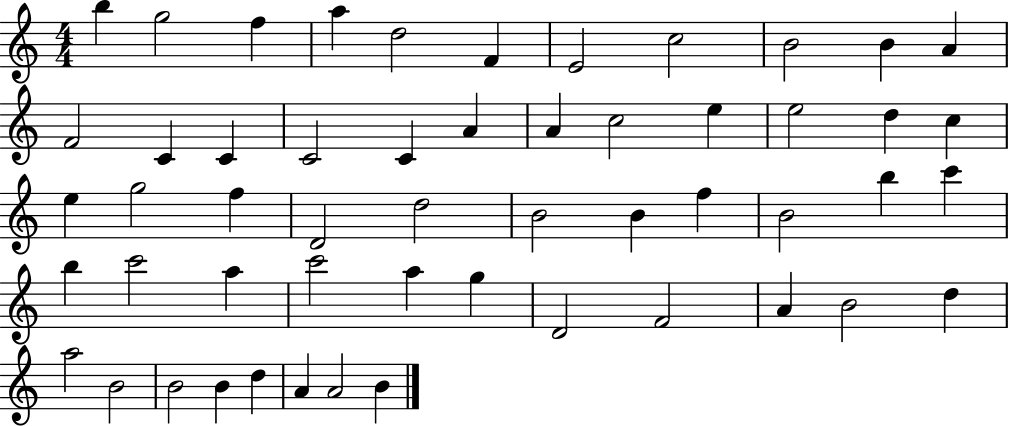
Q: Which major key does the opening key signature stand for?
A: C major